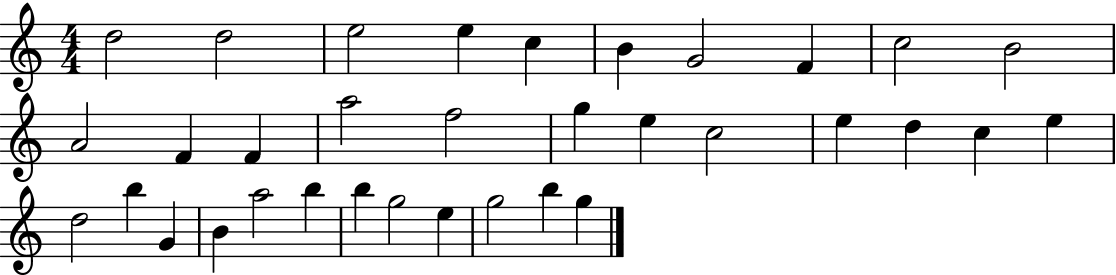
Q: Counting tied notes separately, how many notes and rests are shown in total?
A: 34